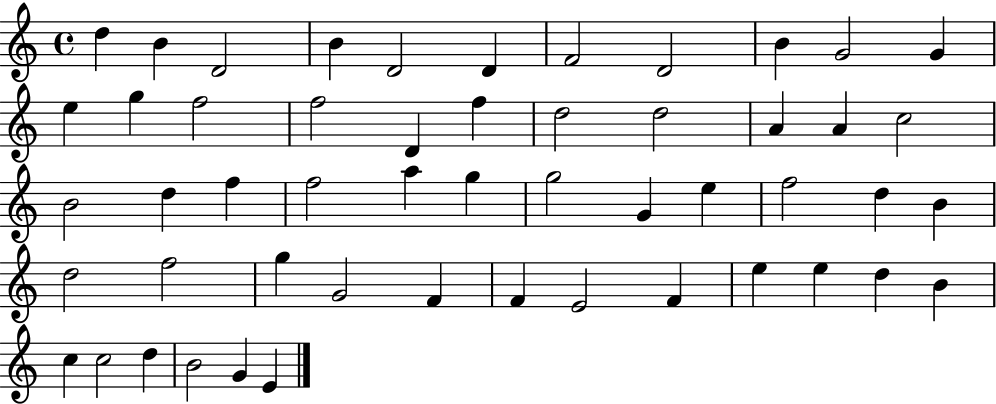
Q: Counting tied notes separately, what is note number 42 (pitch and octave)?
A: F4